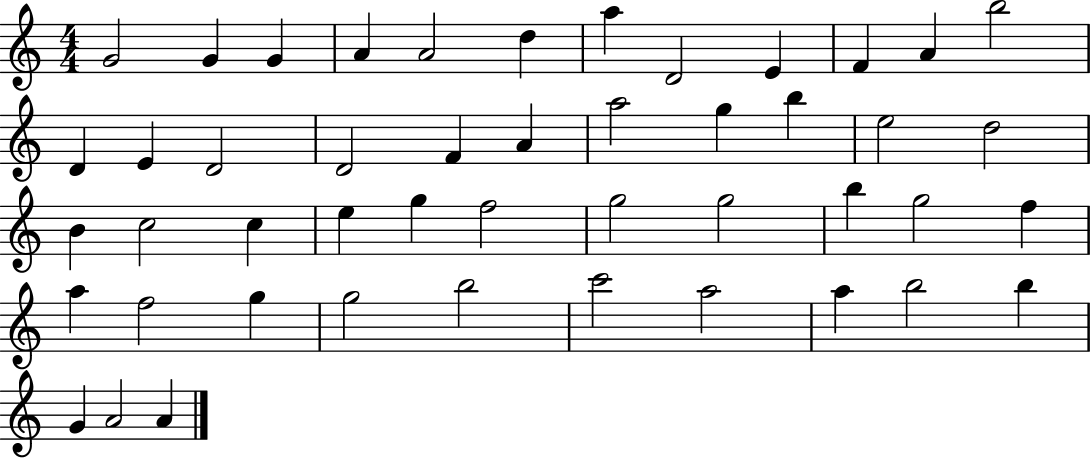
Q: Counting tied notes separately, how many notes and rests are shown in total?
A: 47